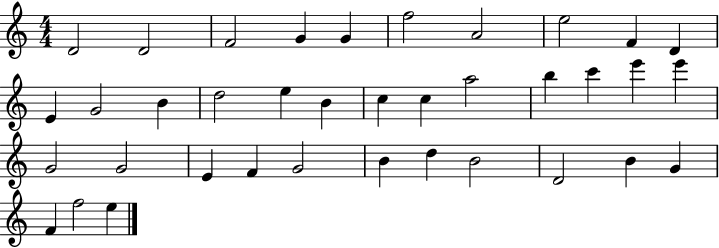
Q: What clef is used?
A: treble